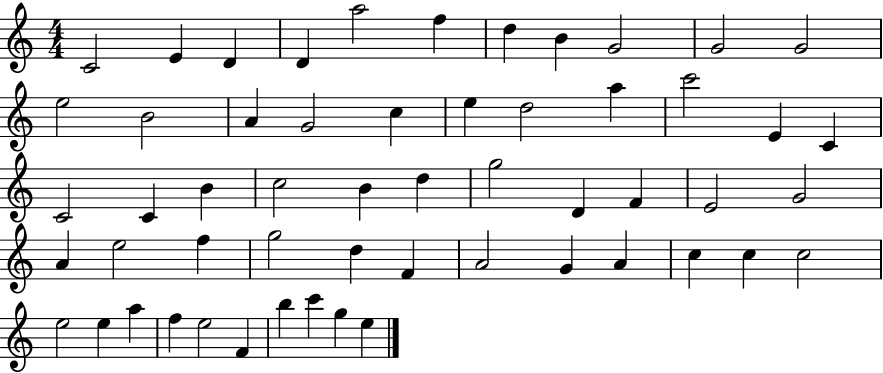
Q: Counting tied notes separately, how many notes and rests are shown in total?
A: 55